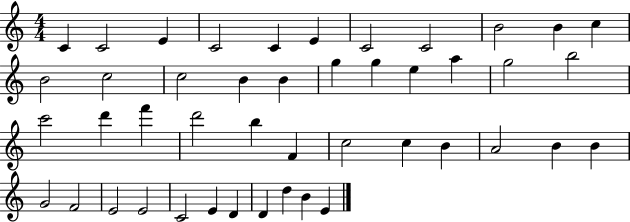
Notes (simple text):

C4/q C4/h E4/q C4/h C4/q E4/q C4/h C4/h B4/h B4/q C5/q B4/h C5/h C5/h B4/q B4/q G5/q G5/q E5/q A5/q G5/h B5/h C6/h D6/q F6/q D6/h B5/q F4/q C5/h C5/q B4/q A4/h B4/q B4/q G4/h F4/h E4/h E4/h C4/h E4/q D4/q D4/q D5/q B4/q E4/q